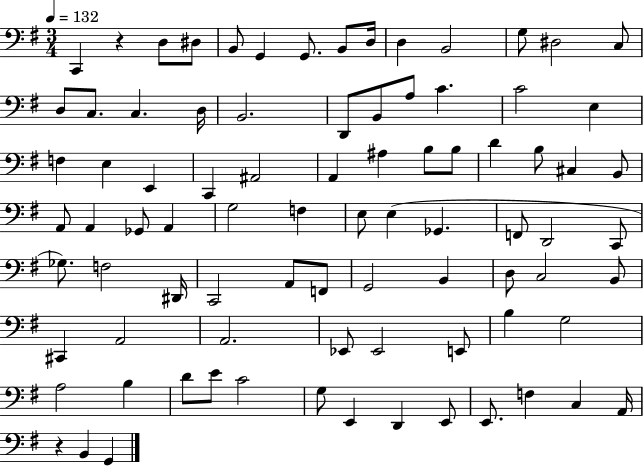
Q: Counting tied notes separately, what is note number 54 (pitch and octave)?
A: A2